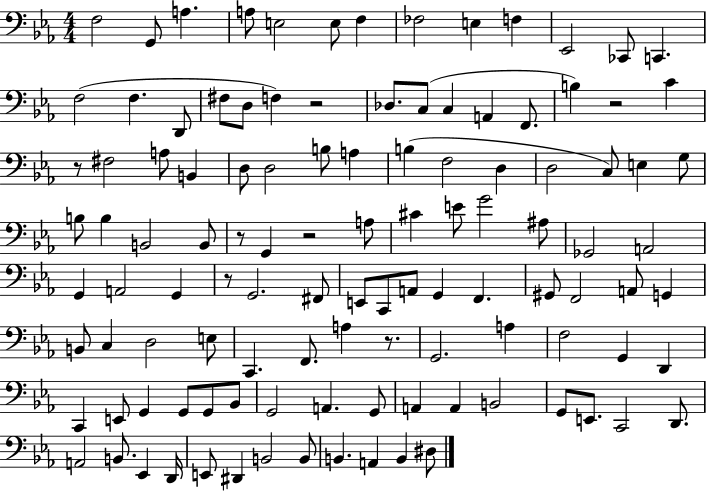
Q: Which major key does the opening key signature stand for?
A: Eb major